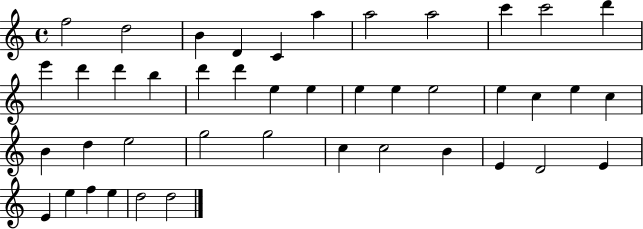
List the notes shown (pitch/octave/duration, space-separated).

F5/h D5/h B4/q D4/q C4/q A5/q A5/h A5/h C6/q C6/h D6/q E6/q D6/q D6/q B5/q D6/q D6/q E5/q E5/q E5/q E5/q E5/h E5/q C5/q E5/q C5/q B4/q D5/q E5/h G5/h G5/h C5/q C5/h B4/q E4/q D4/h E4/q E4/q E5/q F5/q E5/q D5/h D5/h